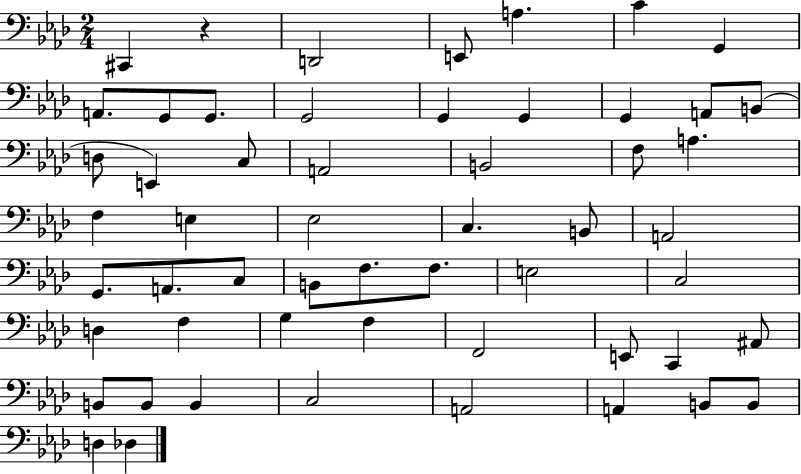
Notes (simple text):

C#2/q R/q D2/h E2/e A3/q. C4/q G2/q A2/e. G2/e G2/e. G2/h G2/q G2/q G2/q A2/e B2/e D3/e E2/q C3/e A2/h B2/h F3/e A3/q. F3/q E3/q Eb3/h C3/q. B2/e A2/h G2/e. A2/e. C3/e B2/e F3/e. F3/e. E3/h C3/h D3/q F3/q G3/q F3/q F2/h E2/e C2/q A#2/e B2/e B2/e B2/q C3/h A2/h A2/q B2/e B2/e D3/q Db3/q